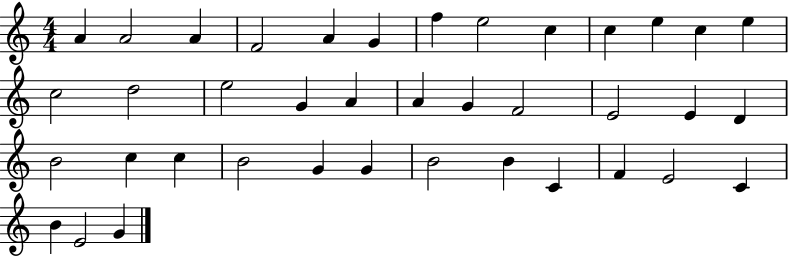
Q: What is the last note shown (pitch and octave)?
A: G4